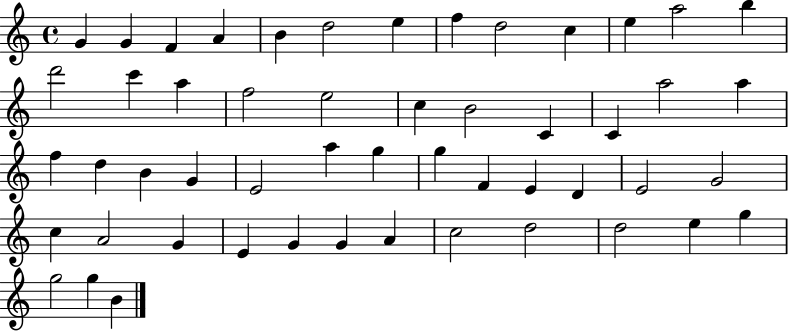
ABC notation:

X:1
T:
M:C
L:1/8
K:C
G2 G2 F2 A2 | B2 d4 e2 | f2 d4 c2 | e2 a4 b2 |
d'4 c'2 a2 | f4 e4 | c2 B4 C2 | C2 a4 a2 |
f2 d2 B2 G2 | E4 a2 g2 | g2 F2 E2 D2 | E4 G4 |
c2 A4 G2 | E2 G2 G2 A2 | c4 d4 | d4 e2 g2 |
g4 g2 B2 |]